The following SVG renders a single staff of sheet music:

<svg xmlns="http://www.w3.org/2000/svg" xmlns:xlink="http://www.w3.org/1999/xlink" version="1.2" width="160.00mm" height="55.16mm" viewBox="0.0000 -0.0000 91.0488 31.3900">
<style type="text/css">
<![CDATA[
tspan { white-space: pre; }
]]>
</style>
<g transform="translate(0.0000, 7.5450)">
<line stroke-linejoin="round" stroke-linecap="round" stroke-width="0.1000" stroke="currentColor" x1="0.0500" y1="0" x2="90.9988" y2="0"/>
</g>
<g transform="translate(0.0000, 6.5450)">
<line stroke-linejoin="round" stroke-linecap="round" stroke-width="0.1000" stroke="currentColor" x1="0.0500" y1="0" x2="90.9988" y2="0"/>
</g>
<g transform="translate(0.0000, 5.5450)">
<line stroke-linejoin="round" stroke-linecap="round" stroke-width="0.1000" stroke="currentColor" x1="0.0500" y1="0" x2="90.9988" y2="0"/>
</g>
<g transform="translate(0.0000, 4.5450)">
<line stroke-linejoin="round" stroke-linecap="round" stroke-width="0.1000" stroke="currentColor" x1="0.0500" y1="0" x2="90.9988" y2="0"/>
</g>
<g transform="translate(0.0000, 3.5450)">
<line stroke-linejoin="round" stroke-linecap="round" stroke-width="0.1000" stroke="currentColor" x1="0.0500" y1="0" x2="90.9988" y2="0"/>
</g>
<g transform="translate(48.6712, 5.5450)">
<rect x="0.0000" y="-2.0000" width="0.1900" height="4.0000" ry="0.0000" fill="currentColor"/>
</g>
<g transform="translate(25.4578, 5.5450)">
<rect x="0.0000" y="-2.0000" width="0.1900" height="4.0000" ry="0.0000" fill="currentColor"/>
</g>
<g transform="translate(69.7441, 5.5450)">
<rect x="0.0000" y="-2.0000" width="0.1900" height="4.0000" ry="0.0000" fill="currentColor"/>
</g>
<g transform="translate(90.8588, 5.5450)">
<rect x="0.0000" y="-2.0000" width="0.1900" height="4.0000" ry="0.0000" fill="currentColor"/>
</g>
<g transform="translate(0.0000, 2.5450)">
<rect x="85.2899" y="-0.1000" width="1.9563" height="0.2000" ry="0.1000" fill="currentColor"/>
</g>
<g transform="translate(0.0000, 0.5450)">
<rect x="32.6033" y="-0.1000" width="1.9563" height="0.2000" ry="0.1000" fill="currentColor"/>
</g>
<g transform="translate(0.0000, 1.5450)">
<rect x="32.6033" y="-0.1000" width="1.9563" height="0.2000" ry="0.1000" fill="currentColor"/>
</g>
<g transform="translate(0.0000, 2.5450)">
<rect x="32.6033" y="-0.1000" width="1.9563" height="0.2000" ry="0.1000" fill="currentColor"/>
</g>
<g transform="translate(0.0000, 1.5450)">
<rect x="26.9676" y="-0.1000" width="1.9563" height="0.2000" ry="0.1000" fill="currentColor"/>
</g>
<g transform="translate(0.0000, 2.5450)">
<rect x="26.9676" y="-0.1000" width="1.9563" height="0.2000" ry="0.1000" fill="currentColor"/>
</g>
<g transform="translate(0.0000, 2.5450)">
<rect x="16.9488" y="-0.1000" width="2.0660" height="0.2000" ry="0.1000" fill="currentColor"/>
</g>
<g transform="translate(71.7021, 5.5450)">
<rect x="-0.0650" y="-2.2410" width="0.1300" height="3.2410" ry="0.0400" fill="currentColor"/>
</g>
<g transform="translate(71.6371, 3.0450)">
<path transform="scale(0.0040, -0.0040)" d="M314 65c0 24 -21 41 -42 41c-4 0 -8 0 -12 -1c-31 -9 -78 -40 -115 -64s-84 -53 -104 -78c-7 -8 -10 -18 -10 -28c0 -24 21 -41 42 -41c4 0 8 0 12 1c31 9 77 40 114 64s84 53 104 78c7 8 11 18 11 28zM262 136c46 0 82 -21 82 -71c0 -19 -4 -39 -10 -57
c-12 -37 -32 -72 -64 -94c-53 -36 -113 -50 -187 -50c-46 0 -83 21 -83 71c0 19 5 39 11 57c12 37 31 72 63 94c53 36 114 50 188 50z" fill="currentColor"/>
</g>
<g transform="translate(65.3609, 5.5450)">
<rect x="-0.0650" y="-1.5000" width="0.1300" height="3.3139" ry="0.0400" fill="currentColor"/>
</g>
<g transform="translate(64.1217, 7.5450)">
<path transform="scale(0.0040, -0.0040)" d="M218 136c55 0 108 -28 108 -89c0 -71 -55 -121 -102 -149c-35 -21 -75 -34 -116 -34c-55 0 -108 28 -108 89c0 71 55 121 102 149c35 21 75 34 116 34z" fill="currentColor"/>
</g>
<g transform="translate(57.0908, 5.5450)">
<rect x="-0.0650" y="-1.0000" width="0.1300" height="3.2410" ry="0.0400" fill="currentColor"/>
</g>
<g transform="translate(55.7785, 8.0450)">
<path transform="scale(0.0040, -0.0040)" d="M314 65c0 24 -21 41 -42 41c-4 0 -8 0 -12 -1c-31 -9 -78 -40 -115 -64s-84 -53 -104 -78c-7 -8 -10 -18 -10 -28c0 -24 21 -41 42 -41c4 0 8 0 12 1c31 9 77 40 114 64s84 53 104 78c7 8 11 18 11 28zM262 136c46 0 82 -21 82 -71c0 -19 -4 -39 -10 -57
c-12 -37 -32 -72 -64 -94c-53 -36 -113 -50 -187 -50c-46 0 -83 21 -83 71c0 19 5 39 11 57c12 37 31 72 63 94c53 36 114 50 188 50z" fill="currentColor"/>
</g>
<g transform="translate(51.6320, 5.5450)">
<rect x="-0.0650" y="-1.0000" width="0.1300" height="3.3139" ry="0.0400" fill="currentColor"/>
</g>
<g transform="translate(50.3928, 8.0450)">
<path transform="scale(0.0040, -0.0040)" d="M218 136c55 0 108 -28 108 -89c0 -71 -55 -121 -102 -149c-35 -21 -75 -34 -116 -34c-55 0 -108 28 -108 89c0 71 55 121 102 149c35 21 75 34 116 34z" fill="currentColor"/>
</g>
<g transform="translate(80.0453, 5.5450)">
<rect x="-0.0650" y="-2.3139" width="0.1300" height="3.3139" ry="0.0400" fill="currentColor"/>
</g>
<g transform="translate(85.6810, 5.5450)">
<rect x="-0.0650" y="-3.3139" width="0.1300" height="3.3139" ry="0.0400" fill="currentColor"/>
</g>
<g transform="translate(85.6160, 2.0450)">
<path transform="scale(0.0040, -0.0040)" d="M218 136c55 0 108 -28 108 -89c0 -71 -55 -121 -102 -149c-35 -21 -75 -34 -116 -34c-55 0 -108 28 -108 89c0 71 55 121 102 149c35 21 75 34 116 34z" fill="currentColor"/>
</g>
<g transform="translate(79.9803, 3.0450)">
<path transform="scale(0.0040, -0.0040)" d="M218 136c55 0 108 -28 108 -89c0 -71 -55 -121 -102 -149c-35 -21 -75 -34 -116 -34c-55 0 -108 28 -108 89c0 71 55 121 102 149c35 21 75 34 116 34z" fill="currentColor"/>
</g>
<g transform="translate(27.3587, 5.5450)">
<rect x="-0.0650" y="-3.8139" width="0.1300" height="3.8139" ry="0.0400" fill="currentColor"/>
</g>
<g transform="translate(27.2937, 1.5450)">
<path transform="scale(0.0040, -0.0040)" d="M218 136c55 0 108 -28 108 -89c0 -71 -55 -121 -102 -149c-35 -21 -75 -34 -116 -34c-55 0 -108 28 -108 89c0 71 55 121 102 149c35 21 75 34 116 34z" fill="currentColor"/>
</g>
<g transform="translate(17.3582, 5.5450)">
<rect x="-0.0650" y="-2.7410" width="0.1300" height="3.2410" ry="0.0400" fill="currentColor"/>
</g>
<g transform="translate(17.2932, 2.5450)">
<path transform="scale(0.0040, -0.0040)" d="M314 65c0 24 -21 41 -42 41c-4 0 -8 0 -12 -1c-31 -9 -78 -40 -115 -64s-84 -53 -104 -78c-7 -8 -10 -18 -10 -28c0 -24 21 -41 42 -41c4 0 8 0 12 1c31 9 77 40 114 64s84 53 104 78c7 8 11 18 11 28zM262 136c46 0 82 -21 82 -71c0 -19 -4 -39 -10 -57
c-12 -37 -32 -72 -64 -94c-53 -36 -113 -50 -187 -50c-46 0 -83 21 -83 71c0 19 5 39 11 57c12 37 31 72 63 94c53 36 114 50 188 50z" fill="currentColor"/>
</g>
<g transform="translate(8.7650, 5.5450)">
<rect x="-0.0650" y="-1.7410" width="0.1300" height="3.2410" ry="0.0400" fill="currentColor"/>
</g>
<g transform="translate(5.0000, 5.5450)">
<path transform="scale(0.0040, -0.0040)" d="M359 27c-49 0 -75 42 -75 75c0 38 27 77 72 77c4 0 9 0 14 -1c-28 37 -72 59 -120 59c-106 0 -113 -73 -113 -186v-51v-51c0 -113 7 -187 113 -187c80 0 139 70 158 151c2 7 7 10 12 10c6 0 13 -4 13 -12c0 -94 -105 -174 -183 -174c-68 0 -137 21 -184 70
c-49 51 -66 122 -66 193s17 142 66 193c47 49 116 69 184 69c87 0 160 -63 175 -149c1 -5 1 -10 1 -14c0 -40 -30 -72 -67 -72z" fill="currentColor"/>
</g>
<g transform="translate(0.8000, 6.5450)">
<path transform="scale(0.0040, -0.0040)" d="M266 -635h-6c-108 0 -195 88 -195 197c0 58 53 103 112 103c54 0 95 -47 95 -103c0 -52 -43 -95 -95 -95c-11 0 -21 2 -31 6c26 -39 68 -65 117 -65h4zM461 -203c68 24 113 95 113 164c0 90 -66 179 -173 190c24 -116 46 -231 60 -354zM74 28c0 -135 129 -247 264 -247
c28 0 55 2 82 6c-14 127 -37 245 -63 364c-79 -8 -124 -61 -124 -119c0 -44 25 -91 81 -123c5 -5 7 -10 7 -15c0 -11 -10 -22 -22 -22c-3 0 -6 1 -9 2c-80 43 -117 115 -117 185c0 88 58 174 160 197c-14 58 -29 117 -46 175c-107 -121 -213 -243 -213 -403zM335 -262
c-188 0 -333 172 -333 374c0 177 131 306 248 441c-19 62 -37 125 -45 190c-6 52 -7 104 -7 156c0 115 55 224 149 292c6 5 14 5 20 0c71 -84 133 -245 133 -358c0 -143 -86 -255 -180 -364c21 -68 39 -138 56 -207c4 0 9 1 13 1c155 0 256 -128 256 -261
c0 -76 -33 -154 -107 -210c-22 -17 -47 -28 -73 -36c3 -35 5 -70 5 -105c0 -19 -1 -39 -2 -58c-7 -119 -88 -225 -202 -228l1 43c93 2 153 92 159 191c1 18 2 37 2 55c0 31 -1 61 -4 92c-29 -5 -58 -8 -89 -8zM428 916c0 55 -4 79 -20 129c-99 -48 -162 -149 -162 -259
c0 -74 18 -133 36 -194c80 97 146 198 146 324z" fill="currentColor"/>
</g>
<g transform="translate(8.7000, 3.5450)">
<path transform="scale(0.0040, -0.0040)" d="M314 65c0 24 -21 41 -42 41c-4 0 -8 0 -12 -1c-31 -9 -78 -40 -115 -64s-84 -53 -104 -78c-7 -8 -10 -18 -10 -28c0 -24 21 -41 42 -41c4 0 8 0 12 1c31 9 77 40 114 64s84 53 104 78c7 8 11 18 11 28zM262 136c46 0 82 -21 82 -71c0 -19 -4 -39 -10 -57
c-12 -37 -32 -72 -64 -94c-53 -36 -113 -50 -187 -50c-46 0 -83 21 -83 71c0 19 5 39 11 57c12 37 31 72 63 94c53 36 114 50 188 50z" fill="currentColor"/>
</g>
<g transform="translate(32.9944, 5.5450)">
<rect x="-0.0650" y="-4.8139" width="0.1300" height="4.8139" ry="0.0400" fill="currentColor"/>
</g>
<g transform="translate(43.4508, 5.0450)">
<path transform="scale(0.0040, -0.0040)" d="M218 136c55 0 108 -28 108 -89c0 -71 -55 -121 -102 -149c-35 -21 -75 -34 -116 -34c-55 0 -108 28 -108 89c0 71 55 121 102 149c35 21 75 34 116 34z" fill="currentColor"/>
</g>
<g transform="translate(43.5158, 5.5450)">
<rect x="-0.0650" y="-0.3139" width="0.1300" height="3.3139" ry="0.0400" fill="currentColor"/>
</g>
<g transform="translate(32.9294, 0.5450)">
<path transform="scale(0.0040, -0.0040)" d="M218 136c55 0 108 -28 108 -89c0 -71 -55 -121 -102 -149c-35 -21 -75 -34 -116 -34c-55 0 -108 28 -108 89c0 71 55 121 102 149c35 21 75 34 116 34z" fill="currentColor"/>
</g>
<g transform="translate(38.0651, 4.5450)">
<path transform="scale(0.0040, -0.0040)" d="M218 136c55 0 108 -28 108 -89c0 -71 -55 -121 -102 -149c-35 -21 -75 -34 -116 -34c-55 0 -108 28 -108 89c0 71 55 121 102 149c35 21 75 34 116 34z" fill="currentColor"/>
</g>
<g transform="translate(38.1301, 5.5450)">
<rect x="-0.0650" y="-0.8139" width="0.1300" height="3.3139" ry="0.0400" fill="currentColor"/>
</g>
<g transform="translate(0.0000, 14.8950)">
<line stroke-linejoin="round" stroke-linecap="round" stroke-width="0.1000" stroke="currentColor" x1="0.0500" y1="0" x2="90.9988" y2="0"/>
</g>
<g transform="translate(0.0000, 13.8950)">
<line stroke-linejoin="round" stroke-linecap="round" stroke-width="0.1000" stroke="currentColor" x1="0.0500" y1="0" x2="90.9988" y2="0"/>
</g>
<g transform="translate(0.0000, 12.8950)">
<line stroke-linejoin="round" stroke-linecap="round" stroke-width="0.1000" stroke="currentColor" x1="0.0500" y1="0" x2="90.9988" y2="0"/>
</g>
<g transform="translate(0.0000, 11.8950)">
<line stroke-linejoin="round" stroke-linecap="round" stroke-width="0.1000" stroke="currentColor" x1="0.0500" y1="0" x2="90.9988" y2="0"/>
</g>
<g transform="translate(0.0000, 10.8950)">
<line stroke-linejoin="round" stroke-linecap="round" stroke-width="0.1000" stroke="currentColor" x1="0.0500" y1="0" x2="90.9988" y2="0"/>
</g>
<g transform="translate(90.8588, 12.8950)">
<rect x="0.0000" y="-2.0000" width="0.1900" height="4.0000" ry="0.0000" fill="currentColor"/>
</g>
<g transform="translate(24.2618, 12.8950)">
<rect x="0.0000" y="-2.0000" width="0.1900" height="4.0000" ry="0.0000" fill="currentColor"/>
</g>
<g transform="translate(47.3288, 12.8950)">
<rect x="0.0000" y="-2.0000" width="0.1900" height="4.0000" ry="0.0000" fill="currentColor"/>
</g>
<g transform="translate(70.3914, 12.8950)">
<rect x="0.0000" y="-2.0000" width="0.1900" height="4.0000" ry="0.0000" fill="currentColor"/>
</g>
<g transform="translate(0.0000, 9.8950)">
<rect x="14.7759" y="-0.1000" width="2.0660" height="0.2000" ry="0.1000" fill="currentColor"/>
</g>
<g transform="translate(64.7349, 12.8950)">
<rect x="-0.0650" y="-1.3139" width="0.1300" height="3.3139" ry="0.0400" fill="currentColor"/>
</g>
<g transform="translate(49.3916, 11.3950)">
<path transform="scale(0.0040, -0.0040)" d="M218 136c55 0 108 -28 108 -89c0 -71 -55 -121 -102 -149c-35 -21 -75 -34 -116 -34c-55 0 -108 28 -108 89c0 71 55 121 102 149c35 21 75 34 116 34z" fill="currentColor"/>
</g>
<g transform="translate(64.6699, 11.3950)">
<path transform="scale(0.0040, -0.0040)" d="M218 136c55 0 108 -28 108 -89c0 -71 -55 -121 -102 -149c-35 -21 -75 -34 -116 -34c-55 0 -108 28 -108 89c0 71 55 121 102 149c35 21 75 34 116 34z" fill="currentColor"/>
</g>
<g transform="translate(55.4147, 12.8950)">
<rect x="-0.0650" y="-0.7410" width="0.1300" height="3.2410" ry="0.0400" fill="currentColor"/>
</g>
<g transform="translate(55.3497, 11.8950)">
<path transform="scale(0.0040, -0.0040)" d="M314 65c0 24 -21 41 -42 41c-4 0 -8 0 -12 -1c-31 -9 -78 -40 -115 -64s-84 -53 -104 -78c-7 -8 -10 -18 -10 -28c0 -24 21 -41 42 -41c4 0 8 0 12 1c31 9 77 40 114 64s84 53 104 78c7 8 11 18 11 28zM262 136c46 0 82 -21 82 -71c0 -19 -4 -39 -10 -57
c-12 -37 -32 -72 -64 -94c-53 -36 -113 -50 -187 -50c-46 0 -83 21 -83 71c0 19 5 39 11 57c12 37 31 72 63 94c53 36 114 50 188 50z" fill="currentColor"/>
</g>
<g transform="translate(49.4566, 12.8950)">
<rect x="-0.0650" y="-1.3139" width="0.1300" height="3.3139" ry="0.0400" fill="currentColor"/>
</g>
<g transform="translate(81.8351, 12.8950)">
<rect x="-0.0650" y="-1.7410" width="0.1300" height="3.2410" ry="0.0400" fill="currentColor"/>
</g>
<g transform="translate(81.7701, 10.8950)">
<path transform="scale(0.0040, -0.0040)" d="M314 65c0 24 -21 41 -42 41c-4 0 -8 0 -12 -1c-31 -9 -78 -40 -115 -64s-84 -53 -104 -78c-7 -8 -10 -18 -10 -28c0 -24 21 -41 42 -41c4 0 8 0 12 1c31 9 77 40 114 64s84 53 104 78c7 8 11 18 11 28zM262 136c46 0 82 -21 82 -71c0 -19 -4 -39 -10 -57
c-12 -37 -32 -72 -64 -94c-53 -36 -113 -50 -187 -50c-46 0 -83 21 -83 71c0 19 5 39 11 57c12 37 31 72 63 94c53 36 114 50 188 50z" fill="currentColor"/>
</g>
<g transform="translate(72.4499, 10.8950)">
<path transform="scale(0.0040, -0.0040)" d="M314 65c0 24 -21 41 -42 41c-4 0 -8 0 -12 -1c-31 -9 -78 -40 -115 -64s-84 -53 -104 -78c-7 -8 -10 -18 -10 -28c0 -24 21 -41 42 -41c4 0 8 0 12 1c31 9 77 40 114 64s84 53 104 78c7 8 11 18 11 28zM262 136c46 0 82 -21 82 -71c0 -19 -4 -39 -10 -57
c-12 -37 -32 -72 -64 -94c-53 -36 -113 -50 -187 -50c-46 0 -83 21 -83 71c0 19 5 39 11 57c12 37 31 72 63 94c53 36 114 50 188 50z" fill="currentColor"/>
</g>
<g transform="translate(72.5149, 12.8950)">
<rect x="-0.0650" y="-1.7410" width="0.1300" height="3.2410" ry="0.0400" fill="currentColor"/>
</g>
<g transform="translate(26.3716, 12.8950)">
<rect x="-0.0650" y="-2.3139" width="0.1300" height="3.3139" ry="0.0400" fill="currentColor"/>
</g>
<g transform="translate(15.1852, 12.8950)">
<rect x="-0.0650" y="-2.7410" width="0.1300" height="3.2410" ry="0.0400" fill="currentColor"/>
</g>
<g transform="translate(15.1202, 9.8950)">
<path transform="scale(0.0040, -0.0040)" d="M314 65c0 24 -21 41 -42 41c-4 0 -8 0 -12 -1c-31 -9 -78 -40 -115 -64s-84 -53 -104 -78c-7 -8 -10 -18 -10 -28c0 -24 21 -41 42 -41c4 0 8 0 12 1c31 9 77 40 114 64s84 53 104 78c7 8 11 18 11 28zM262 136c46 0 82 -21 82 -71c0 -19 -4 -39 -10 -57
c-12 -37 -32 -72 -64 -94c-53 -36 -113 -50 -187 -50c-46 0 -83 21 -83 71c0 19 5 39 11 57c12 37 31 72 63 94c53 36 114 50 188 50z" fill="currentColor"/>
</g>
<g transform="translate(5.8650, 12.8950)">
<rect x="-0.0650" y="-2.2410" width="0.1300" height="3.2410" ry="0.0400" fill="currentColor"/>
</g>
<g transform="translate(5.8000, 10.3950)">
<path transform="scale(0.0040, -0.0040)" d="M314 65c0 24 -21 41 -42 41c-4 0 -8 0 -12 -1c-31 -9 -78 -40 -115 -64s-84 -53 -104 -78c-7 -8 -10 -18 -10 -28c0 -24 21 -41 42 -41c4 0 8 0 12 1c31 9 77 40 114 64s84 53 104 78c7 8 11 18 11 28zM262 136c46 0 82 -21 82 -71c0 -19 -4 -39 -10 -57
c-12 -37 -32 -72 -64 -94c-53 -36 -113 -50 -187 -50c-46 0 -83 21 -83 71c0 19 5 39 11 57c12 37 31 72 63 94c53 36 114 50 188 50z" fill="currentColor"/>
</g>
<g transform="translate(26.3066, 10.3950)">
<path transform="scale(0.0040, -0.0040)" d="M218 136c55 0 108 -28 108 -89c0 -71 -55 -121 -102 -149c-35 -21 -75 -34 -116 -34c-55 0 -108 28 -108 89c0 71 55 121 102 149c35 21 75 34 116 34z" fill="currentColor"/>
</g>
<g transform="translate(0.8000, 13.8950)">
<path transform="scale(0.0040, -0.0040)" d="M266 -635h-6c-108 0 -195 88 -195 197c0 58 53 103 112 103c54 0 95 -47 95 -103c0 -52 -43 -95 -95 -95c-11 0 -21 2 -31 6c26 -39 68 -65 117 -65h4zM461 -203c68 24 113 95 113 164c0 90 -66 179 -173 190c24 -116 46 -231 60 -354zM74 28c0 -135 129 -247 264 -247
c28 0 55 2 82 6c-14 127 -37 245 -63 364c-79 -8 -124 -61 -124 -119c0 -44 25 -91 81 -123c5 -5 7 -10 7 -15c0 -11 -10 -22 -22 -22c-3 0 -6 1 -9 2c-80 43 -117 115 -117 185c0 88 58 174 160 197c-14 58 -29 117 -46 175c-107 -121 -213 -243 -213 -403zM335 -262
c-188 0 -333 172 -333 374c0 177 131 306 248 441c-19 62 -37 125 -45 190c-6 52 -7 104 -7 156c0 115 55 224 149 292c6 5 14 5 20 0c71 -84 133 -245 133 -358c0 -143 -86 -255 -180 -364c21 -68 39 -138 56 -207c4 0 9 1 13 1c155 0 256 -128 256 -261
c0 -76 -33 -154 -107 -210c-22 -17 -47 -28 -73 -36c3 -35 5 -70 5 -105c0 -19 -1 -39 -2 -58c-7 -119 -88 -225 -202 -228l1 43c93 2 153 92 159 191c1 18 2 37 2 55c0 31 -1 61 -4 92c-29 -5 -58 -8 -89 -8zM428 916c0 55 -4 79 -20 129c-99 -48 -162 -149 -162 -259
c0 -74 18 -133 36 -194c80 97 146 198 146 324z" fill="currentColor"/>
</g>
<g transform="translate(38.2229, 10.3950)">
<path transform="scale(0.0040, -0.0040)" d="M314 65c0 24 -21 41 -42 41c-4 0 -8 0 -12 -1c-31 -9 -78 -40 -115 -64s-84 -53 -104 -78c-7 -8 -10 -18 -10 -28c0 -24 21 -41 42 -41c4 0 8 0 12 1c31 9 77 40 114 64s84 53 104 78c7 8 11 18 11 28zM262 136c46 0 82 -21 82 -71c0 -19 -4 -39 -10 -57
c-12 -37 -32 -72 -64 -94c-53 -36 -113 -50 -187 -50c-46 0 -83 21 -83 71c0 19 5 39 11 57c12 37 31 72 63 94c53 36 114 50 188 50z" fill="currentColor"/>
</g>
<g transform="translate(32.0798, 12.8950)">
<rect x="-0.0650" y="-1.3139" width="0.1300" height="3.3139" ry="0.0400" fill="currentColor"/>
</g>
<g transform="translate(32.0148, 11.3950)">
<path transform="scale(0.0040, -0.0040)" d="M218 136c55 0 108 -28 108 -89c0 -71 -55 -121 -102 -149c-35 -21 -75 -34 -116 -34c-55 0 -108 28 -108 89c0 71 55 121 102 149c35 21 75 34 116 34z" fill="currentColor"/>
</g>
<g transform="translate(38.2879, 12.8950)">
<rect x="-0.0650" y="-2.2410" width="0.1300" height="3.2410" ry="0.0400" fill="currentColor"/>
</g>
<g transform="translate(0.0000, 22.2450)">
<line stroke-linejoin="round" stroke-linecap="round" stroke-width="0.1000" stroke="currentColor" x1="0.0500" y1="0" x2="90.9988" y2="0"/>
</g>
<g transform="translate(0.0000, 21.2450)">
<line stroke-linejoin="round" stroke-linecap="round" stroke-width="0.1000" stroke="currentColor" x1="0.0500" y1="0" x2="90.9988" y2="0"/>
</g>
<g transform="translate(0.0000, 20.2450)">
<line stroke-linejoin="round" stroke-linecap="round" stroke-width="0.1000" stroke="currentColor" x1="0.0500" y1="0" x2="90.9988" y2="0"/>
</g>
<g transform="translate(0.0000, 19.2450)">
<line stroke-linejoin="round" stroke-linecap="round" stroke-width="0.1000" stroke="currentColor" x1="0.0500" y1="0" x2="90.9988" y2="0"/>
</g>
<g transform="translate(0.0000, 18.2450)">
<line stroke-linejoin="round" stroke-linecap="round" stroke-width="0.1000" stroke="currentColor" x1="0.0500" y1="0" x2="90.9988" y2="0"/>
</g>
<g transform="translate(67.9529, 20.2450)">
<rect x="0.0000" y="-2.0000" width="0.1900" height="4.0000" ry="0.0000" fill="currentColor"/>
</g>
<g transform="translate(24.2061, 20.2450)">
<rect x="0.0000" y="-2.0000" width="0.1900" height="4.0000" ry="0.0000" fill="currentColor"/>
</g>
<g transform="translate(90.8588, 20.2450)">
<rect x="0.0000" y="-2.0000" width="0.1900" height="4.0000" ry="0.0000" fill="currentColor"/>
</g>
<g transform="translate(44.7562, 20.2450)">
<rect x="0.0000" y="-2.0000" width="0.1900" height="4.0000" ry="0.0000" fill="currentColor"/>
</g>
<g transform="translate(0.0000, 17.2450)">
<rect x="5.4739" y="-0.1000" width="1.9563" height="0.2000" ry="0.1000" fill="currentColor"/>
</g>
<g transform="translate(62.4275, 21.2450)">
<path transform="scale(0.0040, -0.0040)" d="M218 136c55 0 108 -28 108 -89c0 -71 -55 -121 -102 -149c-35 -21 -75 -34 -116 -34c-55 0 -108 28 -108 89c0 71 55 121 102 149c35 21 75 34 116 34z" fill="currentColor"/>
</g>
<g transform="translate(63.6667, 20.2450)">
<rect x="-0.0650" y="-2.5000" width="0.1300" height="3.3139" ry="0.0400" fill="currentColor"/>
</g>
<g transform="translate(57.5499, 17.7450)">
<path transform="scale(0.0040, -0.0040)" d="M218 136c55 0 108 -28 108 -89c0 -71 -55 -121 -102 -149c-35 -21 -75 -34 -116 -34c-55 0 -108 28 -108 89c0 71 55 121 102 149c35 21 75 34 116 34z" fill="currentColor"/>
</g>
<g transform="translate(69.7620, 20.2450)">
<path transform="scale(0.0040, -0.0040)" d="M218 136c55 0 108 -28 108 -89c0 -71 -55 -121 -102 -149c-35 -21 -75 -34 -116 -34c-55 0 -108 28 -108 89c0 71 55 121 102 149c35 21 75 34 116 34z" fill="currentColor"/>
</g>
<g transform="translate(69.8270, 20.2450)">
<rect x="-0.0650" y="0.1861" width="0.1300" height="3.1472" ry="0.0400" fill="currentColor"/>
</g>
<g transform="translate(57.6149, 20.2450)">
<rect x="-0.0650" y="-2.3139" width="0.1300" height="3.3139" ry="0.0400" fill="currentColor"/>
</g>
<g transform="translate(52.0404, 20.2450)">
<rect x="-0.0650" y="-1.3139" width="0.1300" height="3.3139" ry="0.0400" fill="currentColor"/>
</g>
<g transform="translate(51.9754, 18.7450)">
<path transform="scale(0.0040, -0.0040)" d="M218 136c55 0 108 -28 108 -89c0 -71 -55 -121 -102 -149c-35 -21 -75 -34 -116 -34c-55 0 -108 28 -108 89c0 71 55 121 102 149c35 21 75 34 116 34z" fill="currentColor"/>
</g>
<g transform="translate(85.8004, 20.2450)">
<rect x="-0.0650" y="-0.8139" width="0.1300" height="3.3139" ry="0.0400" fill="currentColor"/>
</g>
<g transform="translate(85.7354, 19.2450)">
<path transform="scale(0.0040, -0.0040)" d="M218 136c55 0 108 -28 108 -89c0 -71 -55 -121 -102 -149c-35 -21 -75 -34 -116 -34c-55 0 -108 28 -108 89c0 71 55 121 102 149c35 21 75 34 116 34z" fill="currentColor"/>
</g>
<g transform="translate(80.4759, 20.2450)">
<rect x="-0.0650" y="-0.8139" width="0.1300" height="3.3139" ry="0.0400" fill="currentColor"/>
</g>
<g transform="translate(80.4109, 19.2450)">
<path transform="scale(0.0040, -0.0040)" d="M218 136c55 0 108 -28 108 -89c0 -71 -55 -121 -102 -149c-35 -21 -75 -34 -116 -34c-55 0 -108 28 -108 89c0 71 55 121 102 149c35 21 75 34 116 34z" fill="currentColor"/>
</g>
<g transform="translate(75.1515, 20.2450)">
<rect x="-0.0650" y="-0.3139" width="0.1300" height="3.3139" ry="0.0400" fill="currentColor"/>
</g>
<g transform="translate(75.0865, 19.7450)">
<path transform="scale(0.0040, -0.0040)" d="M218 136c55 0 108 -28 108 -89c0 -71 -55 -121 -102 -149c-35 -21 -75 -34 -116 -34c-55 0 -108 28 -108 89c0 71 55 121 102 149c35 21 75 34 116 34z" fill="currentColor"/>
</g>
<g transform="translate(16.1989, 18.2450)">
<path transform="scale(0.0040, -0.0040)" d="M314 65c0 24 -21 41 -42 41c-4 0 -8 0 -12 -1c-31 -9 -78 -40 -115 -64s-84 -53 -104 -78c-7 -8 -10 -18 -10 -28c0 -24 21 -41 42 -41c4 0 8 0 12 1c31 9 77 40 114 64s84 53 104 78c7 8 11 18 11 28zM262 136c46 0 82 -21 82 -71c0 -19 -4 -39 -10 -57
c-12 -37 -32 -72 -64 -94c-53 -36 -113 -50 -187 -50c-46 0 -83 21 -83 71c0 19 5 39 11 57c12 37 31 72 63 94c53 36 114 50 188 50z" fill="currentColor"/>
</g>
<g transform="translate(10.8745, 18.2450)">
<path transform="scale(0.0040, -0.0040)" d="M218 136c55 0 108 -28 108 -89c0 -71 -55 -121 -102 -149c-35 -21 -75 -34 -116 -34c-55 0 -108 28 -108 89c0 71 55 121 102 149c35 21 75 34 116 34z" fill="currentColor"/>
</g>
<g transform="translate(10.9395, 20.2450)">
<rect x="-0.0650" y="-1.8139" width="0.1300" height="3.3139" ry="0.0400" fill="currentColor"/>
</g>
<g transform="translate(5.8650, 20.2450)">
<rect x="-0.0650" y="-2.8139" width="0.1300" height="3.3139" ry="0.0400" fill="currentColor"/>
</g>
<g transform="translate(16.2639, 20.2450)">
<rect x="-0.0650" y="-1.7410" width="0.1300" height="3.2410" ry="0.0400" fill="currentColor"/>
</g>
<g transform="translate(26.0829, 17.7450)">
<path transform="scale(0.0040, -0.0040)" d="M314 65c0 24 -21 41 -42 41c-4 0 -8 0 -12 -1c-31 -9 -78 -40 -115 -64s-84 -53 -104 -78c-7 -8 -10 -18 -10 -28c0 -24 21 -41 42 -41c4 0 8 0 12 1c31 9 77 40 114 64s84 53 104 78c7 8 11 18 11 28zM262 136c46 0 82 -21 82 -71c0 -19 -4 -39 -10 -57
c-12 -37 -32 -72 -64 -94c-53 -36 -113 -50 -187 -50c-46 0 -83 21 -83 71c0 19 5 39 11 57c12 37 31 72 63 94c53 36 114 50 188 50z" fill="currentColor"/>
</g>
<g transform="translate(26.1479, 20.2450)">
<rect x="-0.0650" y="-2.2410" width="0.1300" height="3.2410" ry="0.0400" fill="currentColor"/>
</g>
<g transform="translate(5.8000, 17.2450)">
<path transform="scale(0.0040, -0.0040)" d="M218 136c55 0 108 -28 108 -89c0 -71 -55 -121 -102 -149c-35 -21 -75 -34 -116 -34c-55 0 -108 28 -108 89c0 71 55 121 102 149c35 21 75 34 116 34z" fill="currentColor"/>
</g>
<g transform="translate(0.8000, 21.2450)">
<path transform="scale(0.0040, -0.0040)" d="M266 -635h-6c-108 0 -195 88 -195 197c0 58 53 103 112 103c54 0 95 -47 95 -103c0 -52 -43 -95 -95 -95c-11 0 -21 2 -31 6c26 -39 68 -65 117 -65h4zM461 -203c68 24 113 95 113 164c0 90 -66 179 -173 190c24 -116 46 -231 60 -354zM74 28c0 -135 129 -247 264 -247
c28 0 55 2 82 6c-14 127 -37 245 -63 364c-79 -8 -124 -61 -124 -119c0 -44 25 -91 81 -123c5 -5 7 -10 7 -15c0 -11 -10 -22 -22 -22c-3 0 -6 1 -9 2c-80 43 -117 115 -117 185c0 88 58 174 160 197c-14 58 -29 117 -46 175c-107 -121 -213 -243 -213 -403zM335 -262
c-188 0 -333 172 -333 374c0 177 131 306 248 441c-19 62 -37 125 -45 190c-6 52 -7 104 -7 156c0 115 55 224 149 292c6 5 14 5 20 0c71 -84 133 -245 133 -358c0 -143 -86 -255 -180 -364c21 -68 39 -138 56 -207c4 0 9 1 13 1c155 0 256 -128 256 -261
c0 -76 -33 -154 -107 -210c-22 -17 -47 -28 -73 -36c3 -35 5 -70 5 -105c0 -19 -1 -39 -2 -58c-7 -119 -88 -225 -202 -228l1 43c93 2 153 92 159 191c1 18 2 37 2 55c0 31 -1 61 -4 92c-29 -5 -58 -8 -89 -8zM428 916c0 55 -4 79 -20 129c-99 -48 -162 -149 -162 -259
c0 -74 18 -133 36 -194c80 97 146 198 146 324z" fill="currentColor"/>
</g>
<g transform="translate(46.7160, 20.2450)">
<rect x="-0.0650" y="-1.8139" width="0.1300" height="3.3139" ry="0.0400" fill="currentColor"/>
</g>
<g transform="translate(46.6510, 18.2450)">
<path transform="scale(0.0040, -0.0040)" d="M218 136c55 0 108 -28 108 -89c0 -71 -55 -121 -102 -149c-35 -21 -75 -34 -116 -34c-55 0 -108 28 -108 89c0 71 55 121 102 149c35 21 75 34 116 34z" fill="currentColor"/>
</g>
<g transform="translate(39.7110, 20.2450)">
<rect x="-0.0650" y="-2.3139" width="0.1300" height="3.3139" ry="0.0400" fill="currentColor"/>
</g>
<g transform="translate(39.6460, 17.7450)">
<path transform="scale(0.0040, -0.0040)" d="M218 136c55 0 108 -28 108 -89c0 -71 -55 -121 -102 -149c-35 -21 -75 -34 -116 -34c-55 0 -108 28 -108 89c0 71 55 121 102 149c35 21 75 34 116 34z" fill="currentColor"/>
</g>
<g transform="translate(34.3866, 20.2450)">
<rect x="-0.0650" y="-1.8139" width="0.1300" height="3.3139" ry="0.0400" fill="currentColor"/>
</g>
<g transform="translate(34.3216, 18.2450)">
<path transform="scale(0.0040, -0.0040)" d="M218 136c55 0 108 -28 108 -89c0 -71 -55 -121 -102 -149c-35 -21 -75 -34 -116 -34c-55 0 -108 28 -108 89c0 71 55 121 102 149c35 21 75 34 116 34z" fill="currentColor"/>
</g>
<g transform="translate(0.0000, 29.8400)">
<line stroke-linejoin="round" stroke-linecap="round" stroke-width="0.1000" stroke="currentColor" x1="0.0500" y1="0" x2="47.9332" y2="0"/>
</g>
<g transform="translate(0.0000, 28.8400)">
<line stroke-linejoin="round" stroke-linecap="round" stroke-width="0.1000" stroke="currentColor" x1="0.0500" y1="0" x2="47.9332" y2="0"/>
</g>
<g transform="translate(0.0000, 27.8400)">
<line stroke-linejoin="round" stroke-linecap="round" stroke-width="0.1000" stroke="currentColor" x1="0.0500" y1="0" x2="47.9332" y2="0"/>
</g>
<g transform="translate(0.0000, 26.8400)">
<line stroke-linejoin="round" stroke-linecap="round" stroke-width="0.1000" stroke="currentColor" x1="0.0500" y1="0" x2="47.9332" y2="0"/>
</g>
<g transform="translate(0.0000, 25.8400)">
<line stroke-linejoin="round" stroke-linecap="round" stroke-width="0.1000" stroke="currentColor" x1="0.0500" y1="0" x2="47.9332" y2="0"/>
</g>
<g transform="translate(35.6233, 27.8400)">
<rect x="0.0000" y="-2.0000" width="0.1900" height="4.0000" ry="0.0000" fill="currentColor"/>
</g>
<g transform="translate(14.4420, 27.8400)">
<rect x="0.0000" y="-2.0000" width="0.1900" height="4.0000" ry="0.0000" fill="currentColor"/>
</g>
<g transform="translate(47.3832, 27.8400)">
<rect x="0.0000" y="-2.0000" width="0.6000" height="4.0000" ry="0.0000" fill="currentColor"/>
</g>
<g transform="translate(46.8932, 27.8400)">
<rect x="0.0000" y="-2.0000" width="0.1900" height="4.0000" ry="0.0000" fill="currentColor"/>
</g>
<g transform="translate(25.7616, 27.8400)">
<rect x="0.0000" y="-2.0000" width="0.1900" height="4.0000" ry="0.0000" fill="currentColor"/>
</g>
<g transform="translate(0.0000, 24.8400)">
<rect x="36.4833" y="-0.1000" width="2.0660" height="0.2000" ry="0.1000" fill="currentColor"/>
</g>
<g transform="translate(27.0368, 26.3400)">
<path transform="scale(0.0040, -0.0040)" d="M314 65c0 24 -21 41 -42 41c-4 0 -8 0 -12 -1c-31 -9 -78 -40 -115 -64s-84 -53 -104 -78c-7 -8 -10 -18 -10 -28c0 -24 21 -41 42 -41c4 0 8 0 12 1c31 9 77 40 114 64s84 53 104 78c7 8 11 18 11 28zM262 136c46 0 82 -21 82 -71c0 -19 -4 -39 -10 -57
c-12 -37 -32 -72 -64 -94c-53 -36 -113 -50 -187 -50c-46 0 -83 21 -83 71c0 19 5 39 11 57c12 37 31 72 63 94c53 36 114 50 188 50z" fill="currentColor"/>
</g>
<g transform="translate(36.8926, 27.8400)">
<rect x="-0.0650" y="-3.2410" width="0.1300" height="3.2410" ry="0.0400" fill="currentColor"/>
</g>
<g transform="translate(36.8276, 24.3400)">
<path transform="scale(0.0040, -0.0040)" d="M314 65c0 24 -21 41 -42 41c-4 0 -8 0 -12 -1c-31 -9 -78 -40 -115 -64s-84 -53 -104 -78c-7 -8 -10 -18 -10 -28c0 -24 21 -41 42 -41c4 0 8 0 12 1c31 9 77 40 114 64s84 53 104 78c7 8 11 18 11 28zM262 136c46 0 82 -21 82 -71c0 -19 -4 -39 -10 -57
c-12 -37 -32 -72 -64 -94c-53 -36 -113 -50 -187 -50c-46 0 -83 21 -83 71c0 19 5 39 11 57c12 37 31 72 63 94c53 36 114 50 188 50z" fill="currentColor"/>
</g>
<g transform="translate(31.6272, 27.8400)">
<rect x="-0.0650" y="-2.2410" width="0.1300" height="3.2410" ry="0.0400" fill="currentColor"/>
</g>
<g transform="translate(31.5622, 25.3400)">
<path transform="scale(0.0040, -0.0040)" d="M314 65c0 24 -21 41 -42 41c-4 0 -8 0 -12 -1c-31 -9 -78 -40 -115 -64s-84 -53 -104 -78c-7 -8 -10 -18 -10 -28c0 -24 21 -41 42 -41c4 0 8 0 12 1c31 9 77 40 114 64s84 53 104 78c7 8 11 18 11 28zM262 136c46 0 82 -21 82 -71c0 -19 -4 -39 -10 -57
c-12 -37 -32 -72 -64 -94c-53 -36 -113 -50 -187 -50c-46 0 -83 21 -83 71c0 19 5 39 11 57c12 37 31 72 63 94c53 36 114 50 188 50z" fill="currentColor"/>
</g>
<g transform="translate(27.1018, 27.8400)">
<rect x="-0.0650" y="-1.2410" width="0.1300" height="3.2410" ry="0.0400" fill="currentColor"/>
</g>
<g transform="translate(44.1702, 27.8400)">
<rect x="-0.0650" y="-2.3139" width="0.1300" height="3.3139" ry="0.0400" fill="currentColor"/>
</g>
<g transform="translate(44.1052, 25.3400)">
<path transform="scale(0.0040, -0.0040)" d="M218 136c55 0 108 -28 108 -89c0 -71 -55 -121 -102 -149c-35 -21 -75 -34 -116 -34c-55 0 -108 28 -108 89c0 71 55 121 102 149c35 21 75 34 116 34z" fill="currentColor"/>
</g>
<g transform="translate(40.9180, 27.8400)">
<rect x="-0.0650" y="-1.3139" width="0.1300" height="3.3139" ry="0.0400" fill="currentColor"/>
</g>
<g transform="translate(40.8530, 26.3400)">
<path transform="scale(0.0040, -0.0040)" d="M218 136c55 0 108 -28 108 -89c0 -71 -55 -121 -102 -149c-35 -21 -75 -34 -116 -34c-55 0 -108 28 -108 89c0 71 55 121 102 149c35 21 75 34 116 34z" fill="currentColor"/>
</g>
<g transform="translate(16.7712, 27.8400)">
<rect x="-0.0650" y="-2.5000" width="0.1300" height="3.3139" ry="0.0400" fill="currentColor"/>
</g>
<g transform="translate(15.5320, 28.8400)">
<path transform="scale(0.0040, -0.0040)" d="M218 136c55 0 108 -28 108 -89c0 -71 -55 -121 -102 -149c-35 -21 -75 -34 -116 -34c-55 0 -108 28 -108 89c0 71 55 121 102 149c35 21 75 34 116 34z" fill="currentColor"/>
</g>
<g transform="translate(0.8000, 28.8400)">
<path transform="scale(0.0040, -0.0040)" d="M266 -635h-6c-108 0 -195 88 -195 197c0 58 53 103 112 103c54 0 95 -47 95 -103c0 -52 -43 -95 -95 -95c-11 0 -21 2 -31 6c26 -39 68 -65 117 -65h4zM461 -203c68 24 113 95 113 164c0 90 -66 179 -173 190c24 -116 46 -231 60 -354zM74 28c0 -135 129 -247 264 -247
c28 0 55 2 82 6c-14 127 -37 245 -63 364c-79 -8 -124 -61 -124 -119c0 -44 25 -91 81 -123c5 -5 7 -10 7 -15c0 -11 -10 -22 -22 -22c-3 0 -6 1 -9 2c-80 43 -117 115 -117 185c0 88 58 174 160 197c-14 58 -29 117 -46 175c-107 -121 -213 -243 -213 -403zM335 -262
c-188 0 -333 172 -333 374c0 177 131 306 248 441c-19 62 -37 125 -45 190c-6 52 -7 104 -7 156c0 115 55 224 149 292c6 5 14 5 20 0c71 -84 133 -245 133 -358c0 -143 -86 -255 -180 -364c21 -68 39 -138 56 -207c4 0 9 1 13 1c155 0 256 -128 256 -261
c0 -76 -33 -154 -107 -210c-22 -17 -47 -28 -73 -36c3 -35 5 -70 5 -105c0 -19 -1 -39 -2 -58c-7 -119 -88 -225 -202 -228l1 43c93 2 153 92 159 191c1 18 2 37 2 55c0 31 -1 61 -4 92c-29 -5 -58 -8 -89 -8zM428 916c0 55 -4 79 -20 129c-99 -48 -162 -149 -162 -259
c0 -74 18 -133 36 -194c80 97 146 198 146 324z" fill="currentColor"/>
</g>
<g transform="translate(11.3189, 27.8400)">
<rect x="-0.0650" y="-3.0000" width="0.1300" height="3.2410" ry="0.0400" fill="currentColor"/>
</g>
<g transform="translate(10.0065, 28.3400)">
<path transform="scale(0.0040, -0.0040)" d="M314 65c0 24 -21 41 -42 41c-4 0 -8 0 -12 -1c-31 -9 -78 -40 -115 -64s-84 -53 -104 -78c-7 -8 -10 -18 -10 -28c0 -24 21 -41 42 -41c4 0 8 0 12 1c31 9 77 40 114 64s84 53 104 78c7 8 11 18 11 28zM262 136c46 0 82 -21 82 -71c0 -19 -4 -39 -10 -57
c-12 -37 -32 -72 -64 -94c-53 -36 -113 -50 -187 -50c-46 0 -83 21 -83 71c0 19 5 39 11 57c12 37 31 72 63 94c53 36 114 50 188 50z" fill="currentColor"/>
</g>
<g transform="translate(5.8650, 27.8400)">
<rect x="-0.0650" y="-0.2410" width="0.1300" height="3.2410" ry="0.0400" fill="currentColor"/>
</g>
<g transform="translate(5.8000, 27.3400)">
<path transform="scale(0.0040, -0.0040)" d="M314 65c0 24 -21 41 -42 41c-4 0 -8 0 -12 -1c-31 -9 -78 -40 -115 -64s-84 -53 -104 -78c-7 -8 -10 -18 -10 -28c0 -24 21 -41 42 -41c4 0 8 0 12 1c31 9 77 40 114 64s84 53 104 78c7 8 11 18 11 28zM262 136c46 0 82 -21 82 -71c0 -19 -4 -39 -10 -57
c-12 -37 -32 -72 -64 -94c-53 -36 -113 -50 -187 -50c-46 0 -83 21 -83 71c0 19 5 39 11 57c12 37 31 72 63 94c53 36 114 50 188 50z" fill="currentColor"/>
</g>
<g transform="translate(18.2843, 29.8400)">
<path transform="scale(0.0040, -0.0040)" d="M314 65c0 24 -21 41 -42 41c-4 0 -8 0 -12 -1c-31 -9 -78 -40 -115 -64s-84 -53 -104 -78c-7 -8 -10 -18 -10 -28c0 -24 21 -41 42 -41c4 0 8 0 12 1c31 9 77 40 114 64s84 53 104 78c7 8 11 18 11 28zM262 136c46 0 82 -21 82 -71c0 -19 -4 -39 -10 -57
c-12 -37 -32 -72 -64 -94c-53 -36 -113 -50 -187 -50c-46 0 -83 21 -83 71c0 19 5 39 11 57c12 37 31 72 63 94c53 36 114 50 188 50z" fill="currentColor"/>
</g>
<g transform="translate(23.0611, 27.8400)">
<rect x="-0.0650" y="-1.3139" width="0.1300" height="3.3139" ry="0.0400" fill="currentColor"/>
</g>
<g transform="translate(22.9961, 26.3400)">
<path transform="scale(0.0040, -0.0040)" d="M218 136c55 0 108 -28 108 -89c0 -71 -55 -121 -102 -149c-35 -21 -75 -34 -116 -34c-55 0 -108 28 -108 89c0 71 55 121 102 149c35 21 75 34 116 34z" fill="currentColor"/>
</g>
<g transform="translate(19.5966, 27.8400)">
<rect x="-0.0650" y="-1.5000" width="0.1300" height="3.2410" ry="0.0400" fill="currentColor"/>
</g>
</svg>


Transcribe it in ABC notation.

X:1
T:
M:C
L:1/8
K:C
f4 a4 | c'2 e'2 d2 c2 | D2 D4 E2 | g4 g2 b2 |
g4 a4 | g2 e2 g4 | e2 d4 e2 | f4 f4 |
a2 f2 f4 | g4 f2 g2 | f2 e2 g2 G2 | B2 c2 d2 d2 |
c4 A4 | G2 E4 e2 | e4 g4 | b4 e2 g2 |]